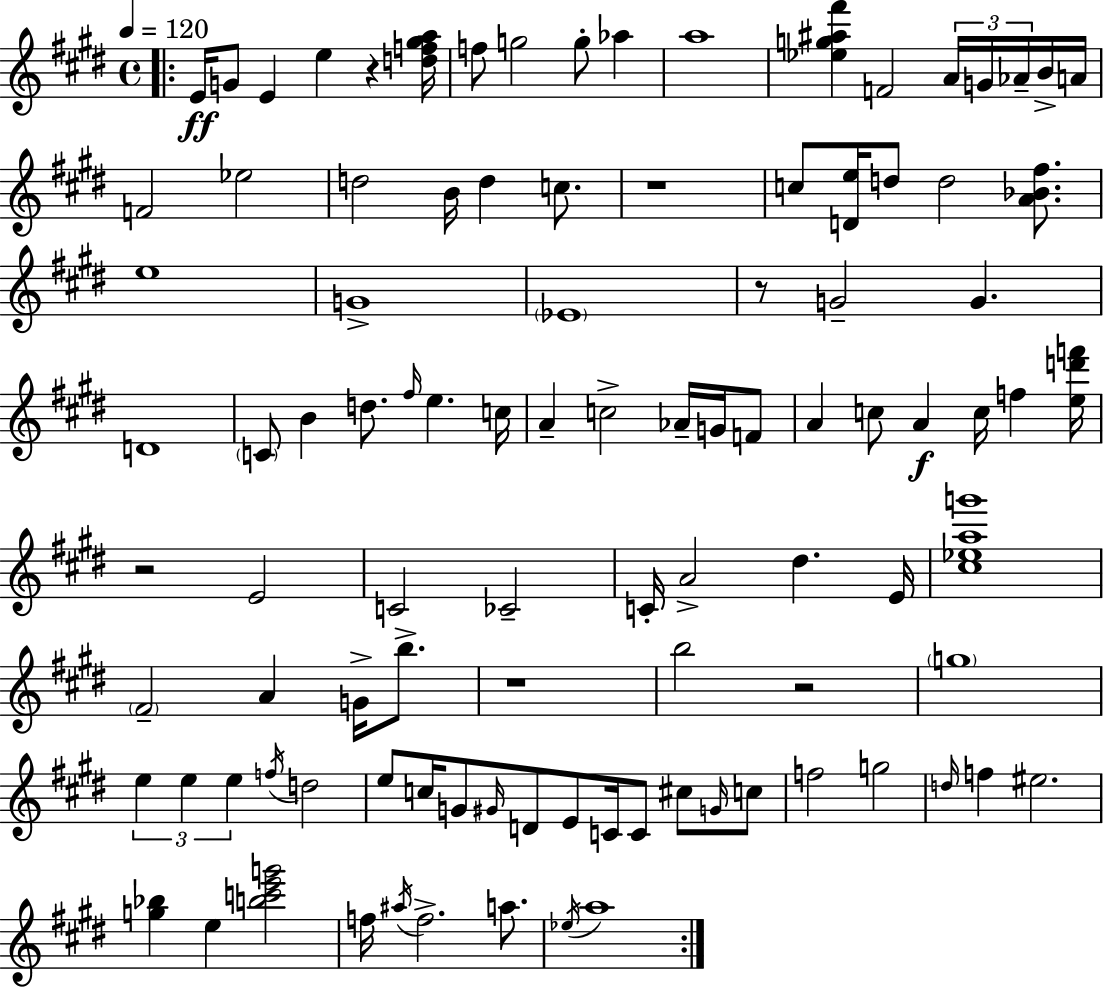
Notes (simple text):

E4/s G4/e E4/q E5/q R/q [D5,F5,G#5,A5]/s F5/e G5/h G5/e Ab5/q A5/w [Eb5,G5,A#5,F#6]/q F4/h 3(A4/s G4/s Ab4/s) B4/s A4/s F4/h Eb5/h D5/h B4/s D5/q C5/e. R/w C5/e [D4,E5]/s D5/e D5/h [A4,Bb4,F#5]/e. E5/w G4/w Eb4/w R/e G4/h G4/q. D4/w C4/e B4/q D5/e. {F#5/s} E5/q. C5/s A4/q C5/h Ab4/s G4/s F4/e A4/q C5/e A4/q C5/s F5/q [E5,D6,F6]/s R/h E4/h C4/h Cb4/h C4/s A4/h D#5/q. E4/s [C#5,Eb5,A5,G6]/w F#4/h A4/q G4/s B5/e. R/w B5/h R/h G5/w 3(E5/q E5/q E5/q) {F5/s} D5/h E5/e C5/s G4/e {G#4/s} D4/e E4/e C4/s C4/e C#5/e {G4/s} C5/e F5/h G5/h {D5/s} F5/q E#5/h. [G5,Bb5]/q E5/q [B5,C6,E6,G6]/h F5/s {A#5/s} F5/h. A5/e. {Eb5/s} A5/w